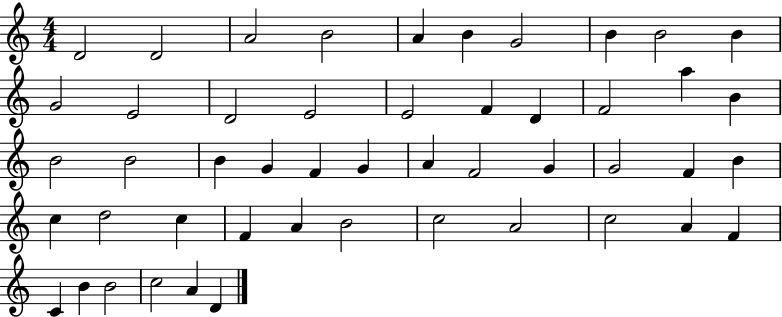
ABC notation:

X:1
T:
M:4/4
L:1/8
K:C
D4 D4 | A4 B4 | A2 B2 G4 | B2 B4 B2 |
G4 E4 | D4 E4 | E4 F2 D2 | F4 a2 B2 |
B4 B4 | B2 G2 F2 G2 | A2 F4 G2 | G4 F2 B2 |
c2 d4 c2 | F2 A2 B4 | c4 A4 | c4 A2 F2 |
C2 B2 B4 | c4 A2 D2 |]